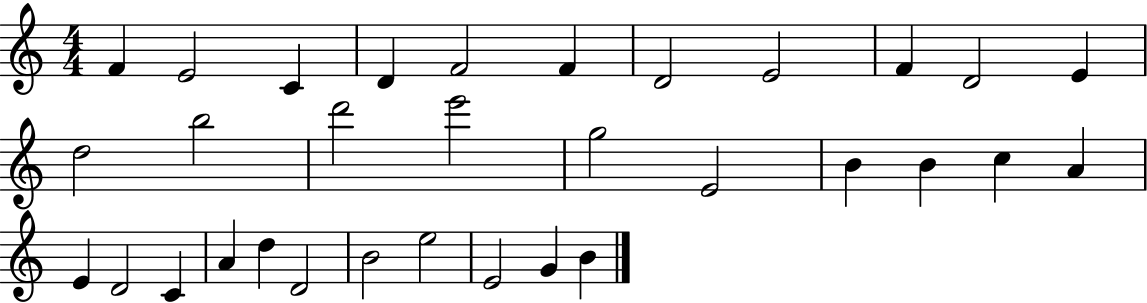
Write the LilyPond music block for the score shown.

{
  \clef treble
  \numericTimeSignature
  \time 4/4
  \key c \major
  f'4 e'2 c'4 | d'4 f'2 f'4 | d'2 e'2 | f'4 d'2 e'4 | \break d''2 b''2 | d'''2 e'''2 | g''2 e'2 | b'4 b'4 c''4 a'4 | \break e'4 d'2 c'4 | a'4 d''4 d'2 | b'2 e''2 | e'2 g'4 b'4 | \break \bar "|."
}